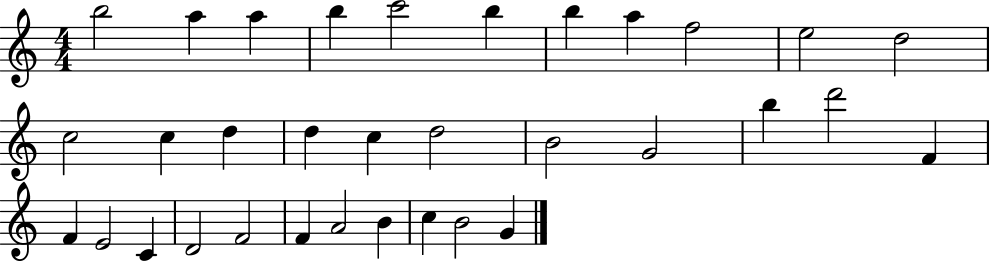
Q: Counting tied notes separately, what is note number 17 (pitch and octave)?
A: D5